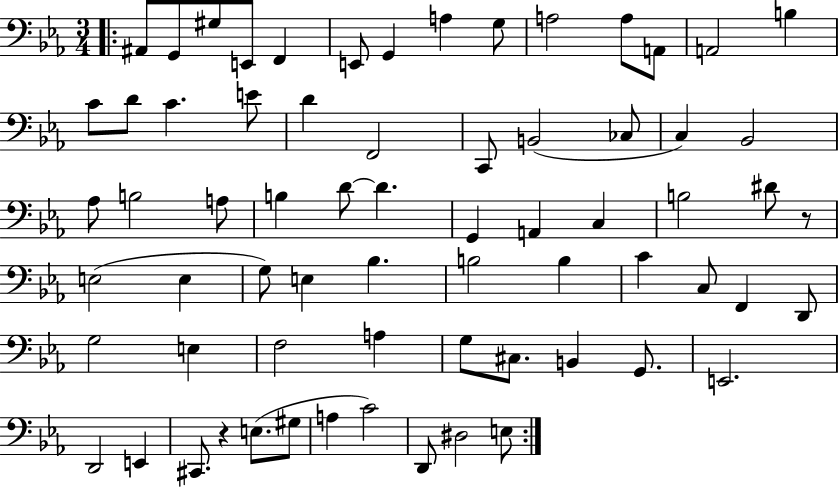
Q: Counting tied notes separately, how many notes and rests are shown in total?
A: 68